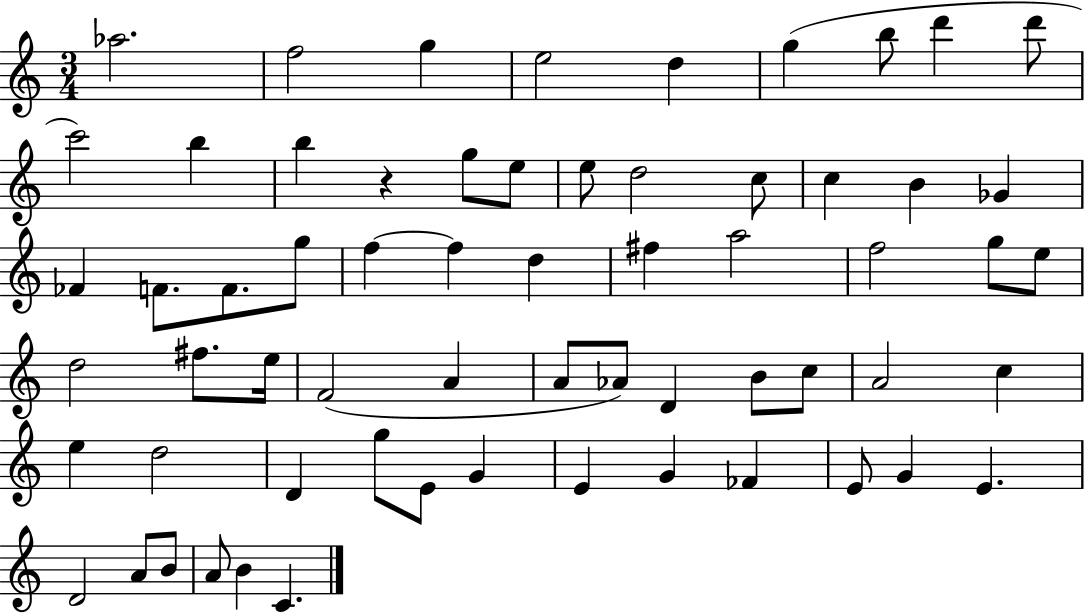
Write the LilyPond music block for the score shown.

{
  \clef treble
  \numericTimeSignature
  \time 3/4
  \key c \major
  aes''2. | f''2 g''4 | e''2 d''4 | g''4( b''8 d'''4 d'''8 | \break c'''2) b''4 | b''4 r4 g''8 e''8 | e''8 d''2 c''8 | c''4 b'4 ges'4 | \break fes'4 f'8. f'8. g''8 | f''4~ f''4 d''4 | fis''4 a''2 | f''2 g''8 e''8 | \break d''2 fis''8. e''16 | f'2( a'4 | a'8 aes'8) d'4 b'8 c''8 | a'2 c''4 | \break e''4 d''2 | d'4 g''8 e'8 g'4 | e'4 g'4 fes'4 | e'8 g'4 e'4. | \break d'2 a'8 b'8 | a'8 b'4 c'4. | \bar "|."
}